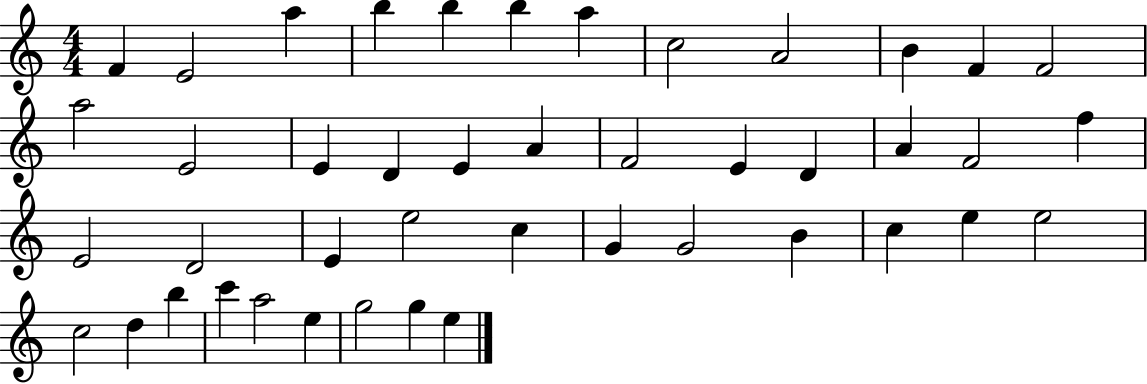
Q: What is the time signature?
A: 4/4